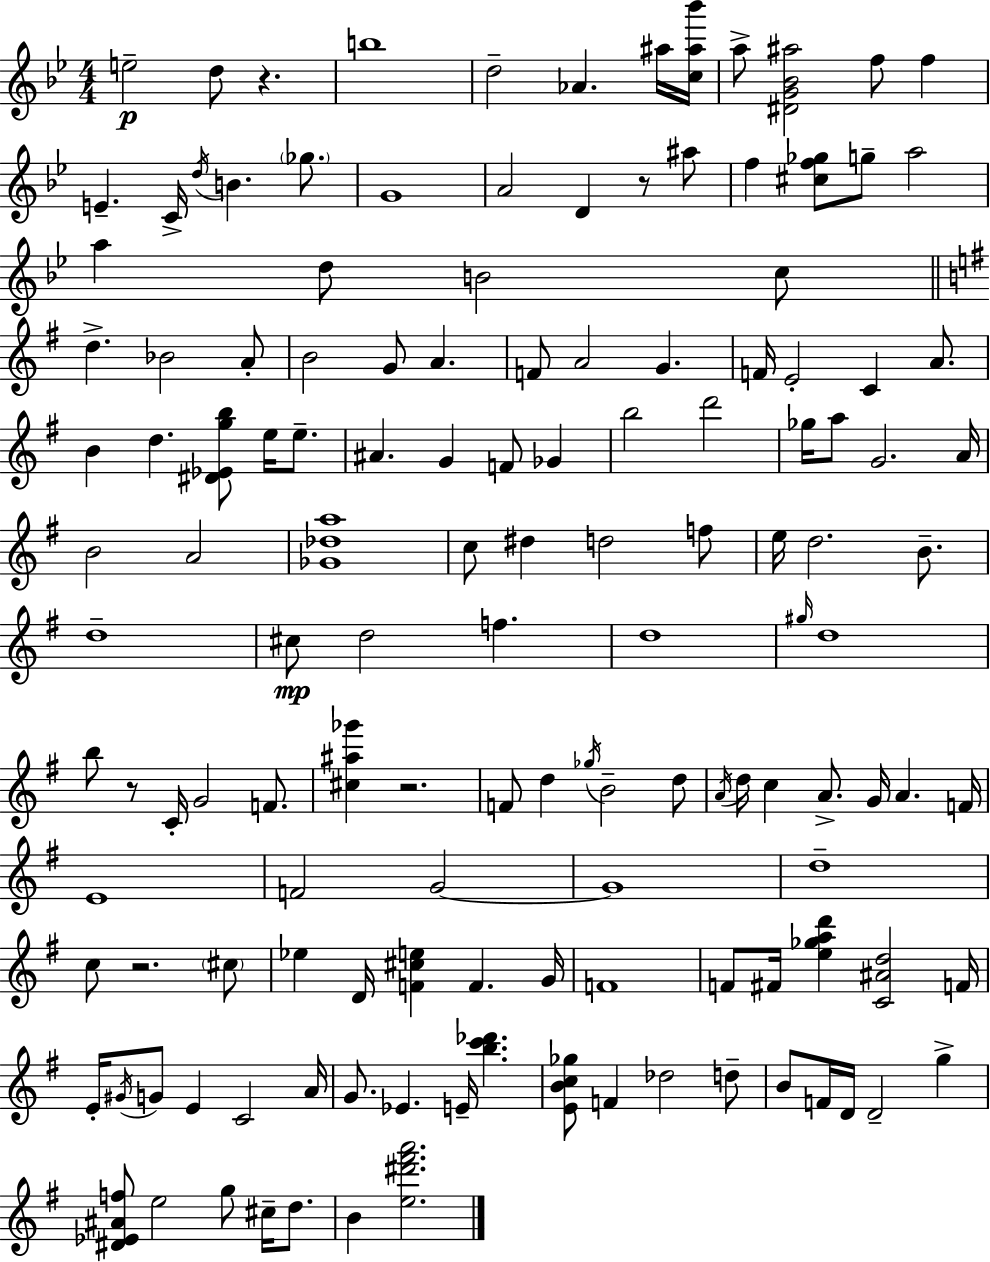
E5/h D5/e R/q. B5/w D5/h Ab4/q. A#5/s [C5,A#5,Bb6]/s A5/e [D#4,G4,Bb4,A#5]/h F5/e F5/q E4/q. C4/s {D5/s} B4/q. Gb5/e. G4/w A4/h D4/q R/e A#5/e F5/q [C#5,F5,Gb5]/e G5/e A5/h A5/q D5/e B4/h C5/e D5/q. Bb4/h A4/e B4/h G4/e A4/q. F4/e A4/h G4/q. F4/s E4/h C4/q A4/e. B4/q D5/q. [D#4,Eb4,G5,B5]/e E5/s E5/e. A#4/q. G4/q F4/e Gb4/q B5/h D6/h Gb5/s A5/e G4/h. A4/s B4/h A4/h [Gb4,Db5,A5]/w C5/e D#5/q D5/h F5/e E5/s D5/h. B4/e. D5/w C#5/e D5/h F5/q. D5/w {G#5/s} D5/w B5/e R/e C4/s G4/h F4/e. [C#5,A#5,Gb6]/q R/h. F4/e D5/q {Gb5/s} B4/h D5/e {A4/s} D5/s C5/q A4/e. G4/s A4/q. F4/s E4/w F4/h G4/h G4/w D5/w C5/e R/h. C#5/e Eb5/q D4/s [F4,C#5,E5]/q F4/q. G4/s F4/w F4/e F#4/s [E5,Gb5,A5,D6]/q [C4,A#4,D5]/h F4/s E4/s {G#4/s} G4/e E4/q C4/h A4/s G4/e. Eb4/q. E4/s [B5,C6,Db6]/q. [E4,B4,C5,Gb5]/e F4/q Db5/h D5/e B4/e F4/s D4/s D4/h G5/q [D#4,Eb4,A#4,F5]/e E5/h G5/e C#5/s D5/e. B4/q [E5,D#6,F#6,A6]/h.